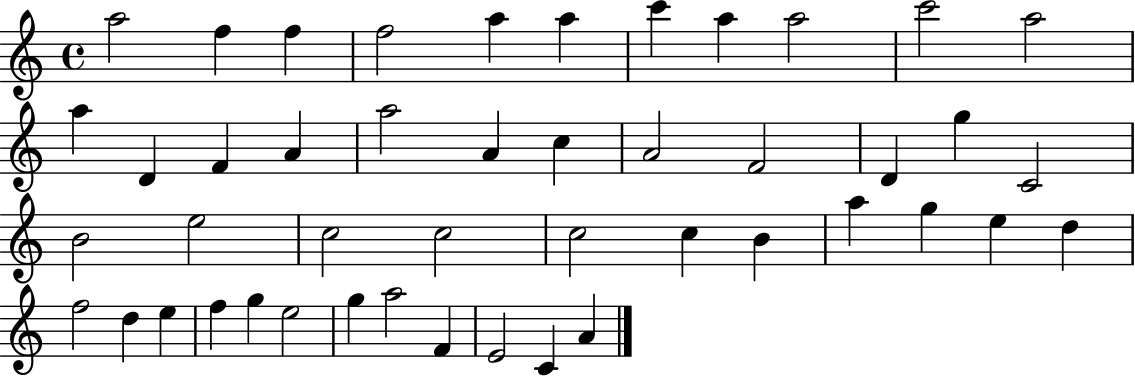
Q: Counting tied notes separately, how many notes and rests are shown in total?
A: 46